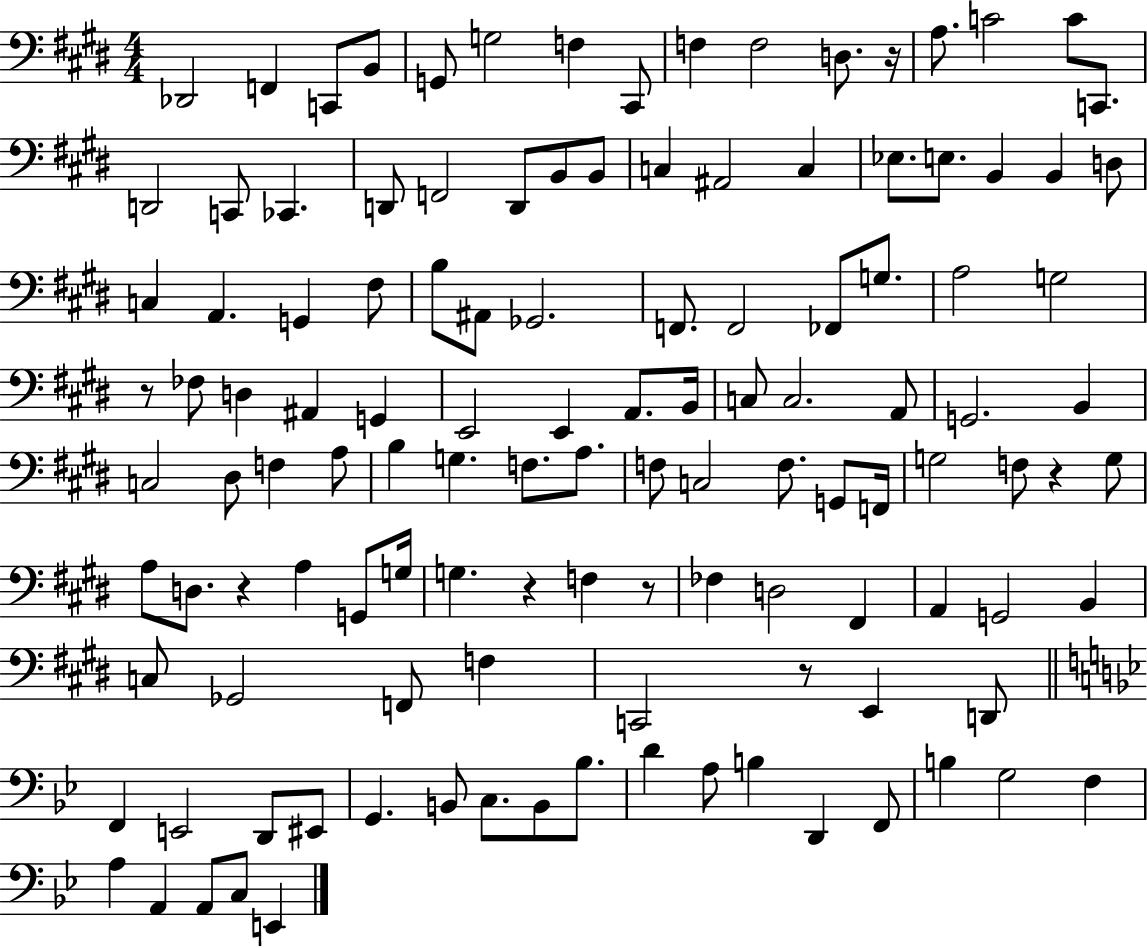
X:1
T:
M:4/4
L:1/8
K:E clef=bass
_D,,4 =F,,2 =C,, B,, | =G,, =G,4 =F,2 C,, | =F,2 =F,4 =D,3/2 z/2 | A,3/2 =C4 =C =C,,3/2 |
=D,,4 =C,, _C,,3 | =D,, =F,,4 =D,, B,, B,, | =C,2 ^A,,4 =C,2 | _E,3/2 =E,3/2 B,,2 B,,2 =D, |
=C,2 A,,3 =G,,2 F, | B, ^A,, _G,,6 | =F,,3/2 =F,,4 _F,, =G,3/2 | A,4 =G,4 |
z _F, =D,2 ^A,,2 =G,,2 | E,,4 E,,2 A,,3/2 B,,/2 | =C, =C,6 A,, | =G,,6 B,,2 |
=C,4 D, =F,2 A, | B,2 =G,3 =F,3/2 A,3/2 | =F, =C,4 =F,3/2 =G,, =F,,/2 | =G,4 =F, z2 =G, |
A, =D,3/2 z2 A,2 =G,, =G,/2 | =G,3 z2 =F,2 z | _F,2 =D,4 ^F,,2 | A,,2 =G,,4 B,,2 |
=C, _G,,4 =F,, =F,2 | =C,,4 z E,,2 =D,, ||
K:Bb clef=bass
F,,2 =E,,4 D,, ^E,, | G,,3 =B,, C,3/2 =B,, _B,3/2 | D2 A, =B,2 D,,2 F,, | =B,2 G,4 F,2 |
A,2 A,,2 A,, C, =E,,2 |]